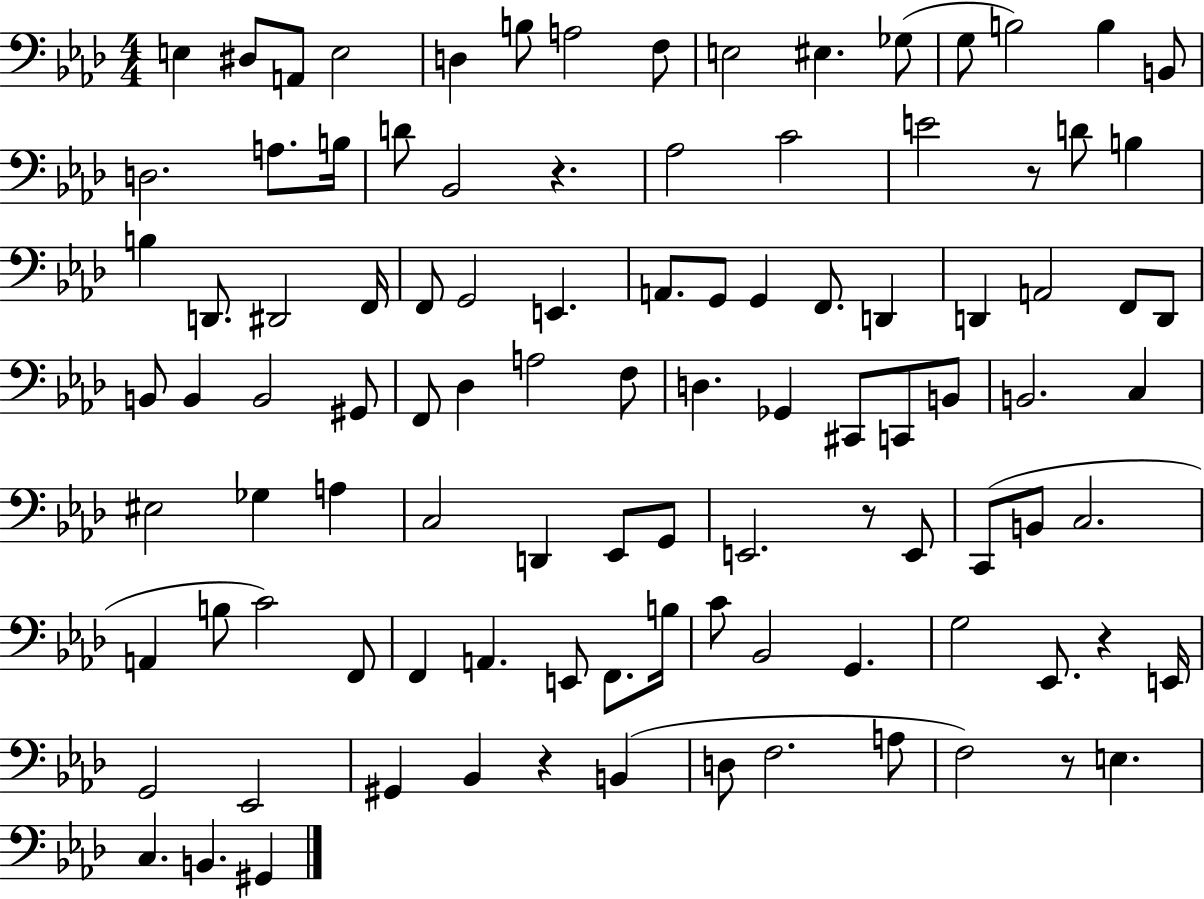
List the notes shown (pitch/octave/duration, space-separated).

E3/q D#3/e A2/e E3/h D3/q B3/e A3/h F3/e E3/h E#3/q. Gb3/e G3/e B3/h B3/q B2/e D3/h. A3/e. B3/s D4/e Bb2/h R/q. Ab3/h C4/h E4/h R/e D4/e B3/q B3/q D2/e. D#2/h F2/s F2/e G2/h E2/q. A2/e. G2/e G2/q F2/e. D2/q D2/q A2/h F2/e D2/e B2/e B2/q B2/h G#2/e F2/e Db3/q A3/h F3/e D3/q. Gb2/q C#2/e C2/e B2/e B2/h. C3/q E#3/h Gb3/q A3/q C3/h D2/q Eb2/e G2/e E2/h. R/e E2/e C2/e B2/e C3/h. A2/q B3/e C4/h F2/e F2/q A2/q. E2/e F2/e. B3/s C4/e Bb2/h G2/q. G3/h Eb2/e. R/q E2/s G2/h Eb2/h G#2/q Bb2/q R/q B2/q D3/e F3/h. A3/e F3/h R/e E3/q. C3/q. B2/q. G#2/q